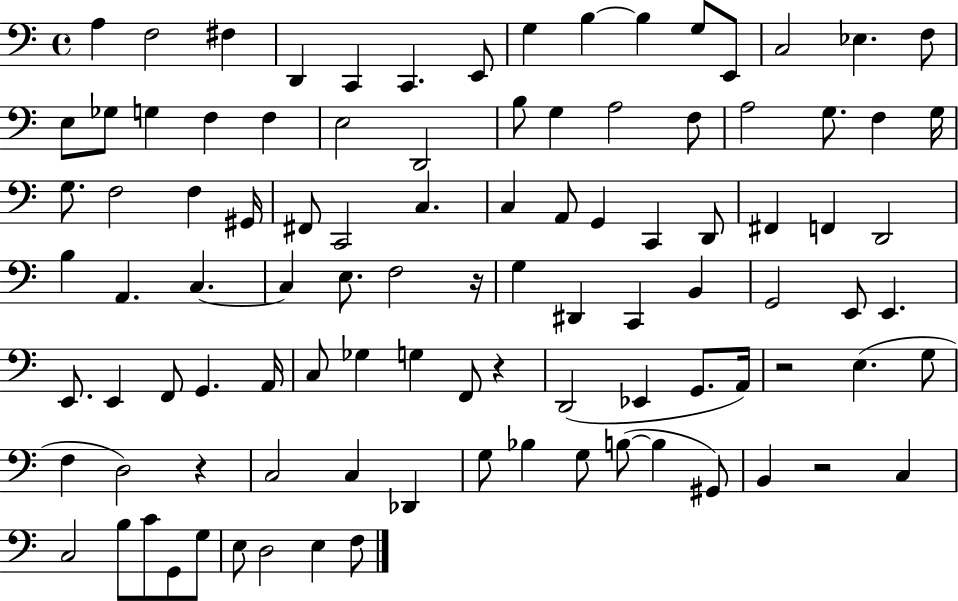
{
  \clef bass
  \time 4/4
  \defaultTimeSignature
  \key c \major
  a4 f2 fis4 | d,4 c,4 c,4. e,8 | g4 b4~ b4 g8 e,8 | c2 ees4. f8 | \break e8 ges8 g4 f4 f4 | e2 d,2 | b8 g4 a2 f8 | a2 g8. f4 g16 | \break g8. f2 f4 gis,16 | fis,8 c,2 c4. | c4 a,8 g,4 c,4 d,8 | fis,4 f,4 d,2 | \break b4 a,4. c4.~ | c4 e8. f2 r16 | g4 dis,4 c,4 b,4 | g,2 e,8 e,4. | \break e,8. e,4 f,8 g,4. a,16 | c8 ges4 g4 f,8 r4 | d,2( ees,4 g,8. a,16) | r2 e4.( g8 | \break f4 d2) r4 | c2 c4 des,4 | g8 bes4 g8 b8~( b4 gis,8) | b,4 r2 c4 | \break c2 b8 c'8 g,8 g8 | e8 d2 e4 f8 | \bar "|."
}